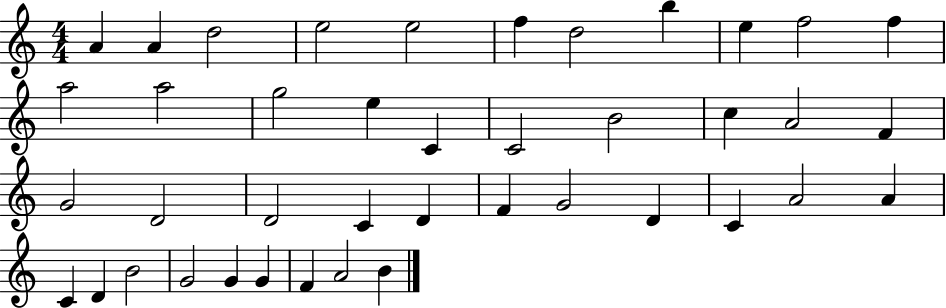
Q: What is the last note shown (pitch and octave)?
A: B4